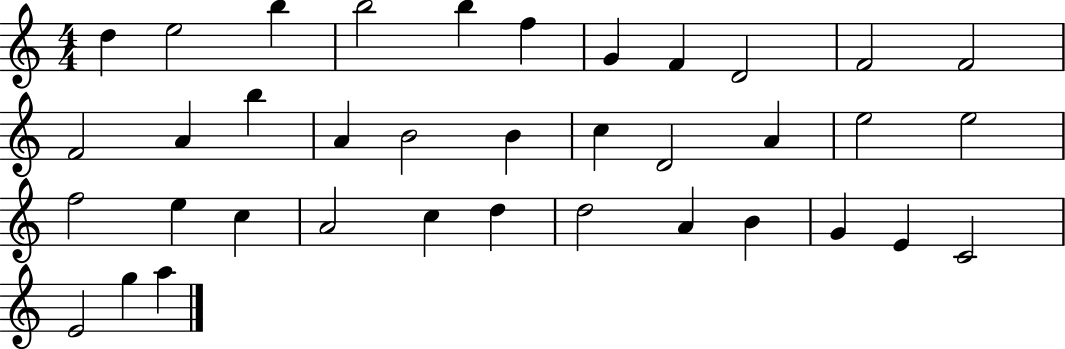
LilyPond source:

{
  \clef treble
  \numericTimeSignature
  \time 4/4
  \key c \major
  d''4 e''2 b''4 | b''2 b''4 f''4 | g'4 f'4 d'2 | f'2 f'2 | \break f'2 a'4 b''4 | a'4 b'2 b'4 | c''4 d'2 a'4 | e''2 e''2 | \break f''2 e''4 c''4 | a'2 c''4 d''4 | d''2 a'4 b'4 | g'4 e'4 c'2 | \break e'2 g''4 a''4 | \bar "|."
}